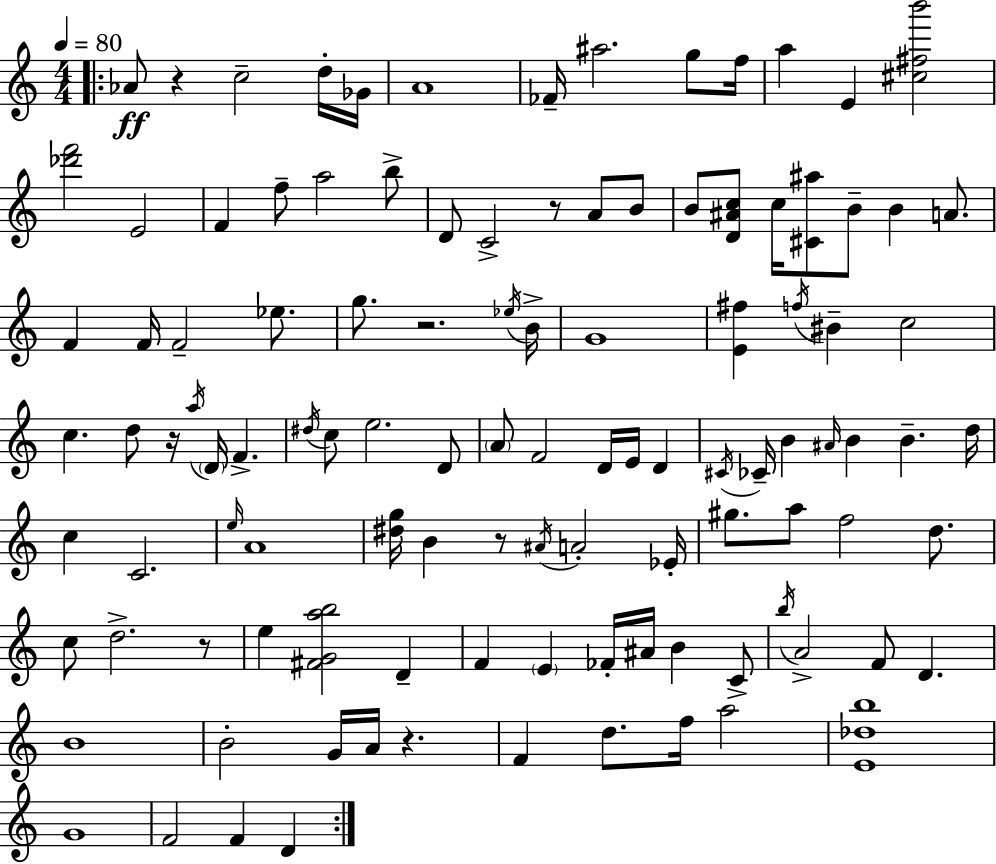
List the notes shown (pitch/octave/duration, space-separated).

Ab4/e R/q C5/h D5/s Gb4/s A4/w Fb4/s A#5/h. G5/e F5/s A5/q E4/q [C#5,F#5,B6]/h [Db6,F6]/h E4/h F4/q F5/e A5/h B5/e D4/e C4/h R/e A4/e B4/e B4/e [D4,A#4,C5]/e C5/s [C#4,A#5]/e B4/e B4/q A4/e. F4/q F4/s F4/h Eb5/e. G5/e. R/h. {Eb5/s} B4/s G4/w [E4,F#5]/q {F5/s} B#4/q C5/h C5/q. D5/e R/s {A5/s} D4/s F4/q. {D#5/s} C5/e E5/h. D4/e A4/e F4/h D4/s E4/s D4/q {C#4/s} Cb4/s B4/q {A#4/s} B4/q B4/q. D5/s C5/q C4/h. {E5/s} A4/w [D#5,G5]/s B4/q R/e {A#4/s} A4/h Eb4/s G#5/e. A5/e F5/h D5/e. C5/e D5/h. R/e E5/q [F#4,G4,A5,B5]/h D4/q F4/q E4/q Fb4/s A#4/s B4/q C4/e {B5/s} A4/h F4/e D4/q. B4/w B4/h G4/s A4/s R/q. F4/q D5/e. F5/s A5/h [E4,Db5,B5]/w G4/w F4/h F4/q D4/q